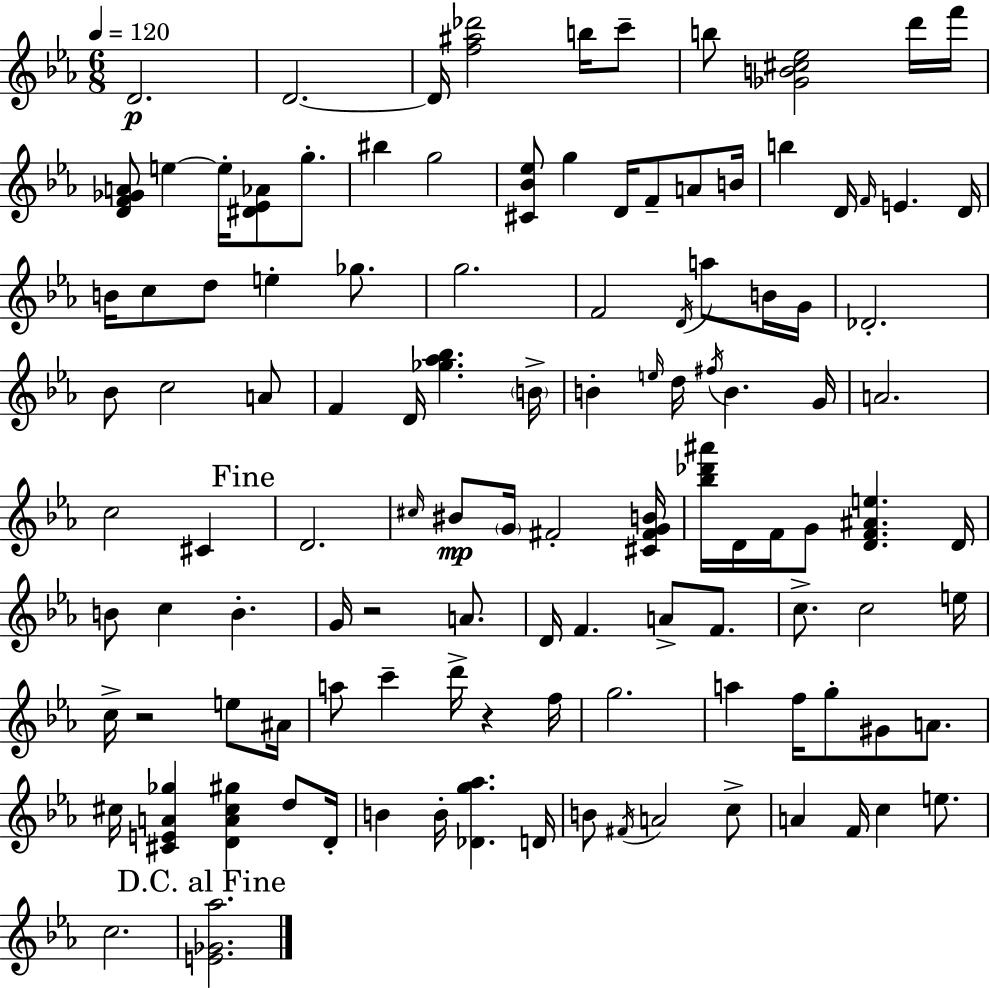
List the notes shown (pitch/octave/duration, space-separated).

D4/h. D4/h. D4/s [F5,A#5,Db6]/h B5/s C6/e B5/e [Gb4,B4,C#5,Eb5]/h D6/s F6/s [D4,F4,Gb4,A4]/e E5/q E5/s [D#4,Eb4,Ab4]/e G5/e. B#5/q G5/h [C#4,Bb4,Eb5]/e G5/q D4/s F4/e A4/e B4/s B5/q D4/s {F4/s} E4/q. D4/s B4/s C5/e D5/e E5/q Gb5/e. G5/h. F4/h {D4/s} A5/e B4/s G4/s Db4/h. Bb4/e C5/h A4/e F4/q D4/s [Gb5,Ab5,Bb5]/q. B4/s B4/q {E5/s} D5/s {F#5/s} B4/q. G4/s A4/h. C5/h C#4/q D4/h. {C#5/s} B#4/e G4/s F#4/h [C#4,F#4,G4,B4]/s [Bb5,Db6,A#6]/s D4/s F4/s G4/e [D4,F4,A#4,E5]/q. D4/s B4/e C5/q B4/q. G4/s R/h A4/e. D4/s F4/q. A4/e F4/e. C5/e. C5/h E5/s C5/s R/h E5/e A#4/s A5/e C6/q D6/s R/q F5/s G5/h. A5/q F5/s G5/e G#4/e A4/e. C#5/s [C#4,E4,A4,Gb5]/q [D4,A4,C#5,G#5]/q D5/e D4/s B4/q B4/s [Db4,G5,Ab5]/q. D4/s B4/e {F#4/s} A4/h C5/e A4/q F4/s C5/q E5/e. C5/h. [E4,Gb4,Ab5]/h.